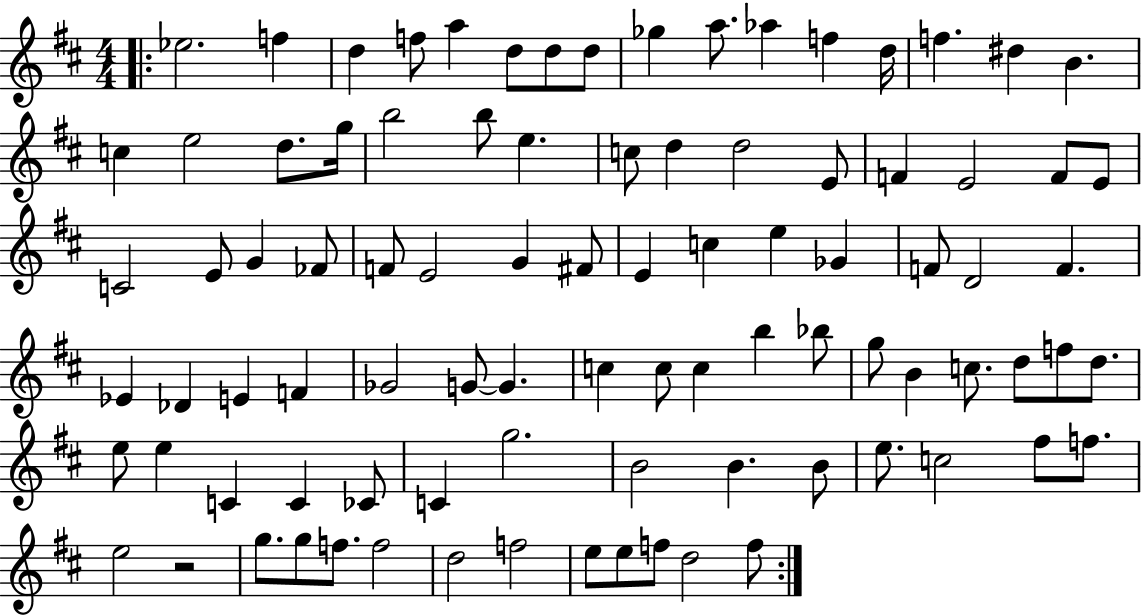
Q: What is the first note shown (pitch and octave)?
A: Eb5